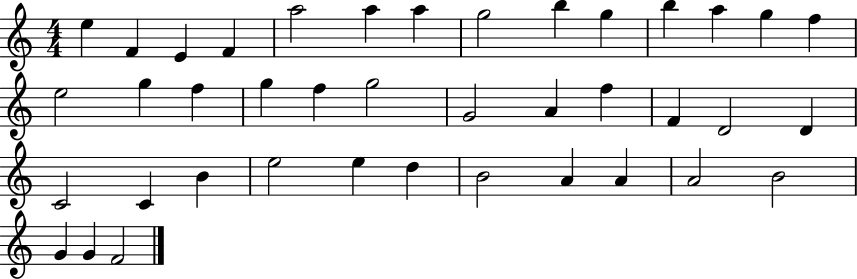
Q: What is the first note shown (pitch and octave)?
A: E5